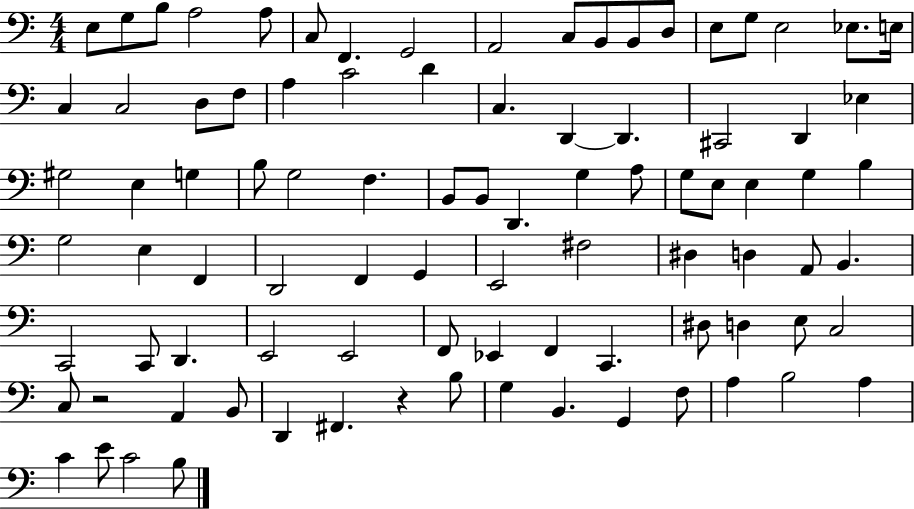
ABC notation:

X:1
T:
M:4/4
L:1/8
K:C clef=bass
E, G, B, A,4 A, | C, F,,3 G,,4 | A,,4 C, B,, B,, D, | E, G, E,4 _E,3/2 =E,/2 |
C,2 C,4 D, F, | A,2 C4 D2 | C,3 D,,2- D,,3 | ^C,,4 D,,2 _E,2 |
^G,4 E,2 =G,2 | B, G,4 F,3 | B,, B,, D,,3 G,2 A, | G, E, E,2 G,2 B,2 |
G,4 E,2 F,,2 | D,,4 F,,2 G,,2 | E,,4 ^F,4 | ^D,2 =D,2 A,, B,,3 |
C,,4 C,, D,,3 | E,,4 E,,4 | F,, _E,,2 F,,2 C,,3 | ^D, =D,2 E, C,4 |
C, z4 A,,2 B,, | D,,2 ^F,,3 z2 B, | G,2 B,,3 G,,2 F, | A,2 B,4 A,2 |
C2 E C4 B, |]